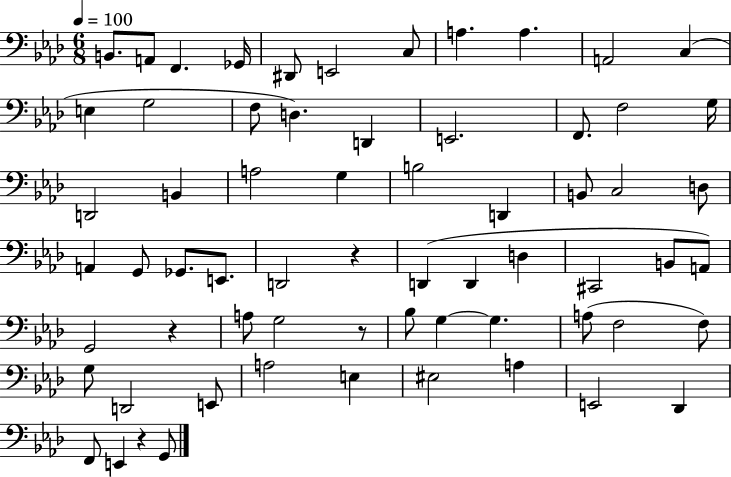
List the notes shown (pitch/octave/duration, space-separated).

B2/e. A2/e F2/q. Gb2/s D#2/e E2/h C3/e A3/q. A3/q. A2/h C3/q E3/q G3/h F3/e D3/q. D2/q E2/h. F2/e. F3/h G3/s D2/h B2/q A3/h G3/q B3/h D2/q B2/e C3/h D3/e A2/q G2/e Gb2/e. E2/e. D2/h R/q D2/q D2/q D3/q C#2/h B2/e A2/e G2/h R/q A3/e G3/h R/e Bb3/e G3/q G3/q. A3/e F3/h F3/e G3/e D2/h E2/e A3/h E3/q E#3/h A3/q E2/h Db2/q F2/e E2/q R/q G2/e